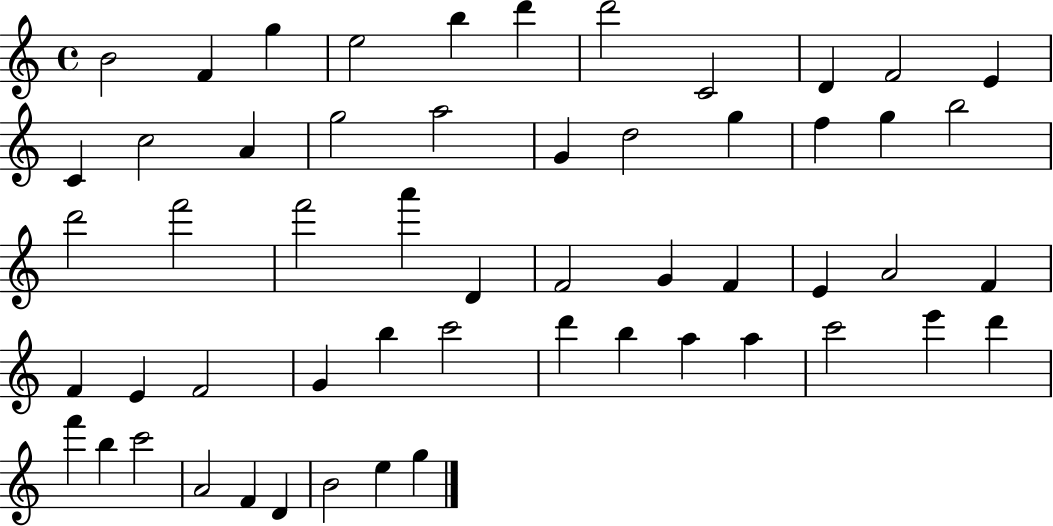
X:1
T:
M:C
L:1/8
K:C
B4 F2 g2 | e4 b2 d'2 | d'4 C4 | D2 F4 E2 |
C2 c4 A2 | g4 a4 | G2 d4 g2 | f2 g2 b4 |
d'4 f'4 | f'4 a'2 D2 | F4 G2 F2 | E2 A4 F2 |
F2 E2 F4 | G2 b2 c'4 | d'2 b2 a2 a2 | c'4 e'2 d'2 |
f'2 b2 c'4 | A4 F2 D2 | B4 e2 g2 |]